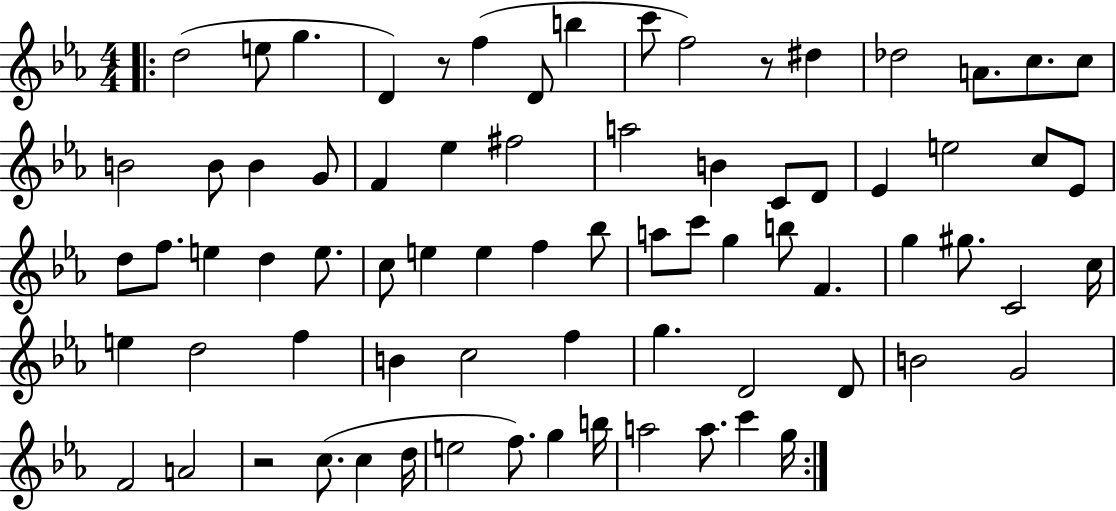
D5/h E5/e G5/q. D4/q R/e F5/q D4/e B5/q C6/e F5/h R/e D#5/q Db5/h A4/e. C5/e. C5/e B4/h B4/e B4/q G4/e F4/q Eb5/q F#5/h A5/h B4/q C4/e D4/e Eb4/q E5/h C5/e Eb4/e D5/e F5/e. E5/q D5/q E5/e. C5/e E5/q E5/q F5/q Bb5/e A5/e C6/e G5/q B5/e F4/q. G5/q G#5/e. C4/h C5/s E5/q D5/h F5/q B4/q C5/h F5/q G5/q. D4/h D4/e B4/h G4/h F4/h A4/h R/h C5/e. C5/q D5/s E5/h F5/e. G5/q B5/s A5/h A5/e. C6/q G5/s